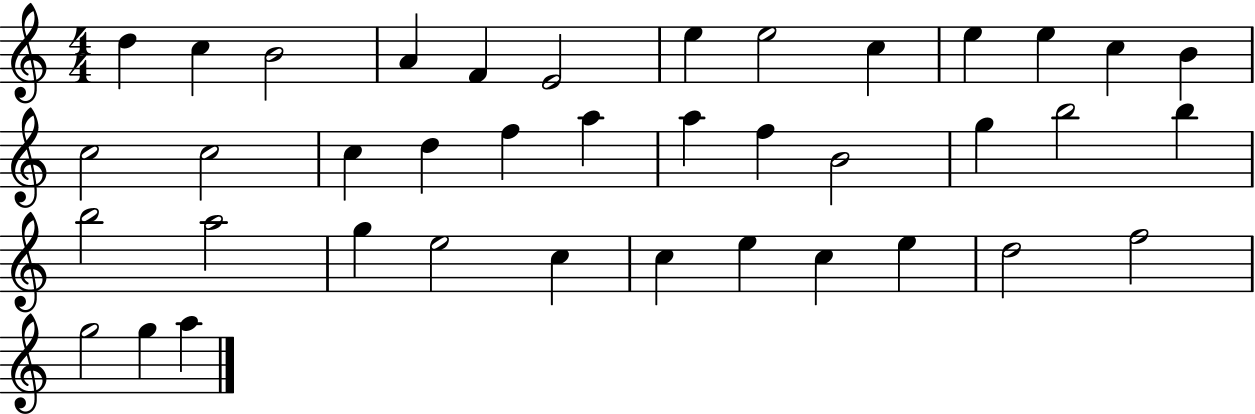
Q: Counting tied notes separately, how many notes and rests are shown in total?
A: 39